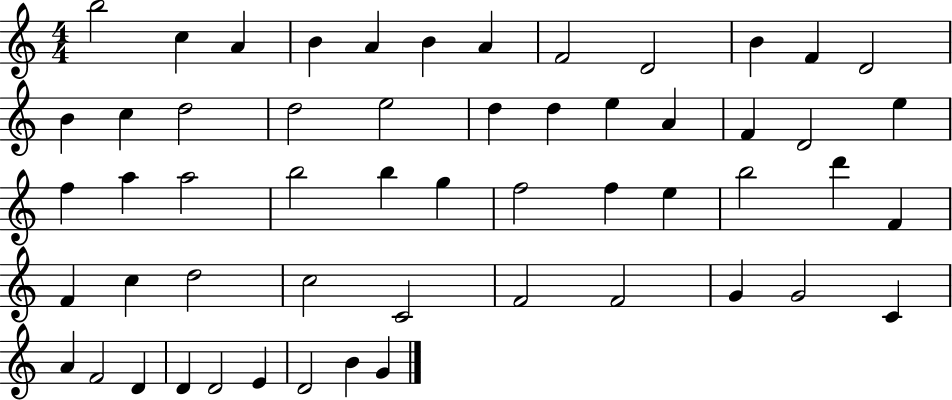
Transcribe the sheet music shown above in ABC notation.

X:1
T:
M:4/4
L:1/8
K:C
b4 c2 A2 | B2 A2 B2 A2 | F4 D4 | B2 F2 D4 |
B2 c2 d4 | d4 e4 | d2 d2 e2 A2 | F2 D4 e2 |
f2 a2 a4 | b4 b2 g2 | f4 f2 e2 | b4 d'2 F2 |
F2 c2 d4 | c4 C4 | F4 F4 | G2 G4 C2 |
A2 F4 D2 | D2 D4 E2 | D4 B2 G2 |]